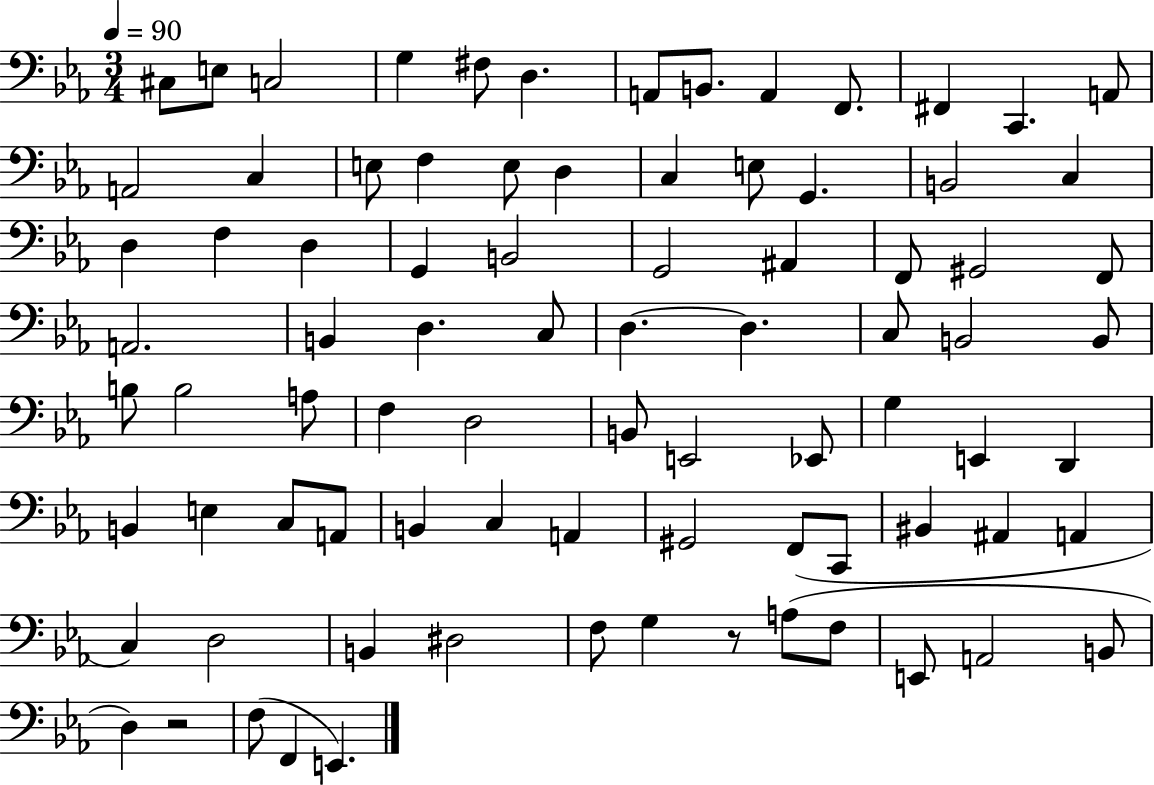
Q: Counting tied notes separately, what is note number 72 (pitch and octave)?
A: F3